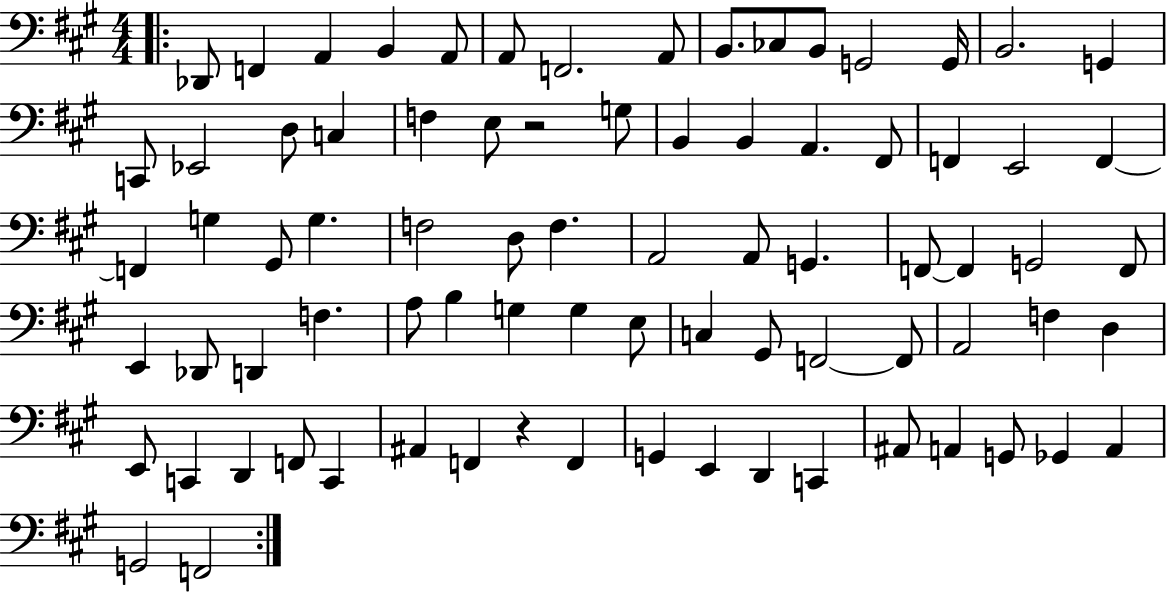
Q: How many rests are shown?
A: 2